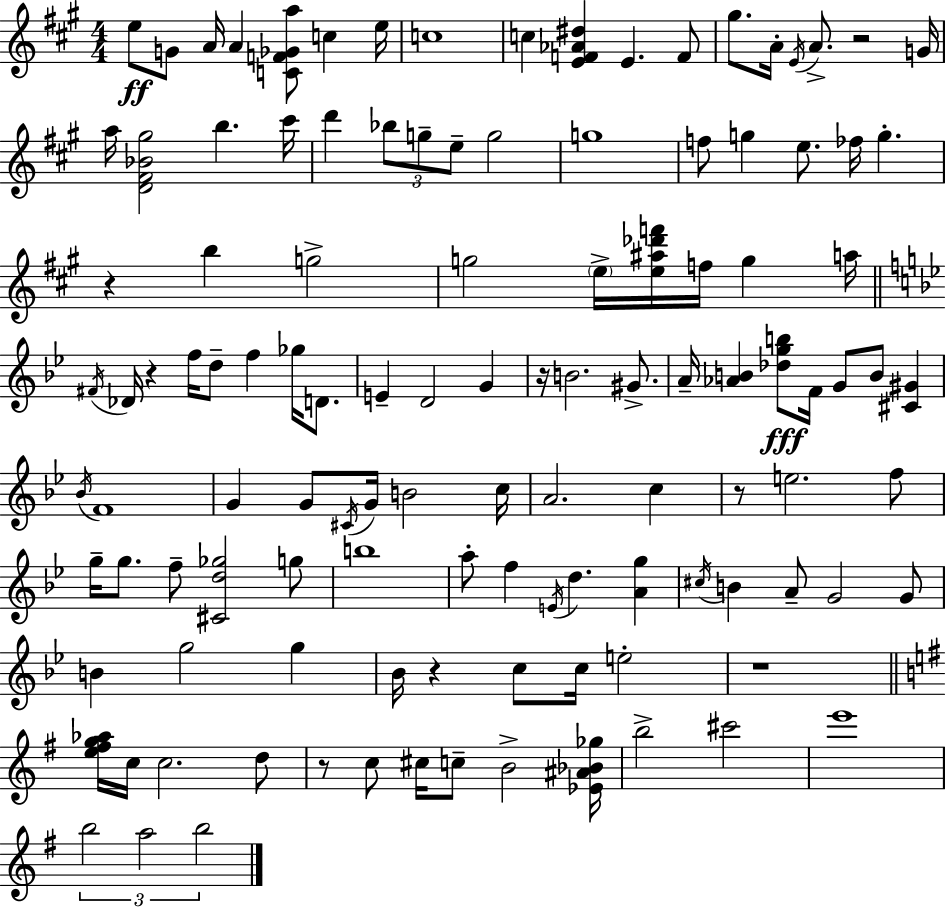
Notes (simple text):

E5/e G4/e A4/s A4/q [C4,F4,Gb4,A5]/e C5/q E5/s C5/w C5/q [E4,F4,Ab4,D#5]/q E4/q. F4/e G#5/e. A4/s {E4/s} A4/e. R/h G4/s A5/s [D4,F#4,Bb4,G#5]/h B5/q. C#6/s D6/q 3(Bb5/e G5/e E5/e) G5/h G5/w F5/e G5/q E5/e. Fb5/s G5/q. R/q B5/q G5/h G5/h E5/s [E5,A#5,Db6,F6]/s F5/s G5/q A5/s {F#4/s} Db4/s R/q F5/s D5/e F5/q Gb5/s D4/e. E4/q D4/h G4/q R/s B4/h. G#4/e. A4/s [Ab4,B4]/q [Db5,G5,B5]/e F4/s G4/e B4/e [C#4,G#4]/q {Bb4/s} F4/w G4/q G4/e {C#4/s} G4/s B4/h C5/s A4/h. C5/q R/e E5/h. F5/e G5/s G5/e. F5/e [C#4,D5,Gb5]/h G5/e B5/w A5/e F5/q {E4/s} D5/q. [A4,G5]/q {C#5/s} B4/q A4/e G4/h G4/e B4/q G5/h G5/q Bb4/s R/q C5/e C5/s E5/h R/w [E5,F#5,G5,Ab5]/s C5/s C5/h. D5/e R/e C5/e C#5/s C5/e B4/h [Eb4,A#4,Bb4,Gb5]/s B5/h C#6/h E6/w 3(B5/h A5/h B5/h)